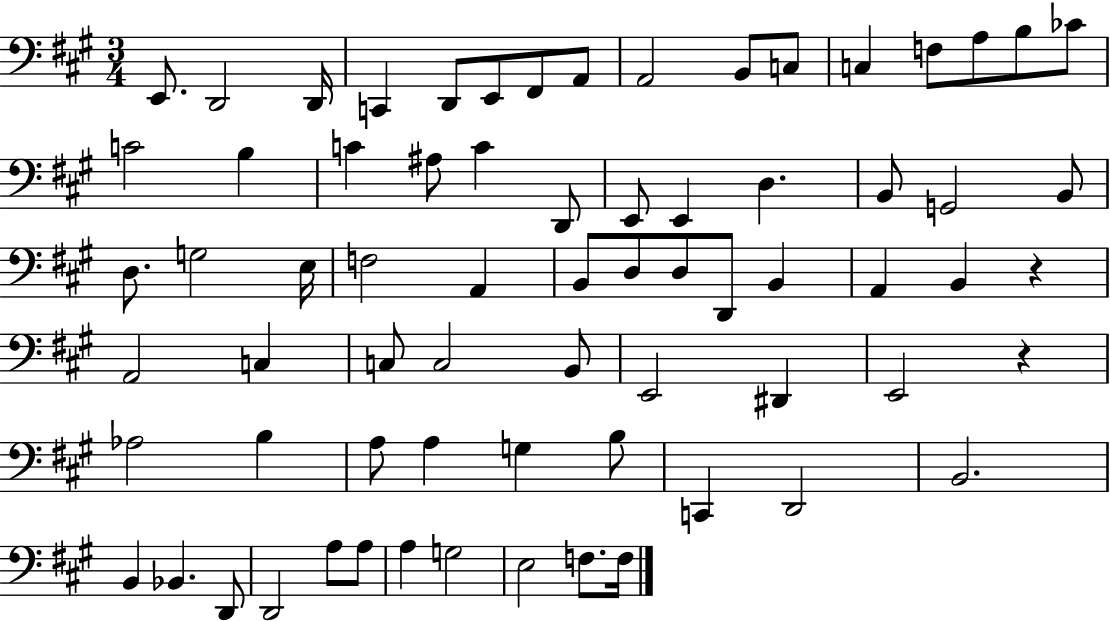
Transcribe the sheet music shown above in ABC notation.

X:1
T:
M:3/4
L:1/8
K:A clef=bass
E,,3/2 D,,4 D,,/2 | =C,,2 D,, E,, F,, A,, | A,,4 B,, =C, | =C,2 =F, A, B, _C |
=C4 B,2 | =C2 ^A, =C2 D,, | E,, E,,2 D,3 | B,, =G,,4 B,, |
D,3/2 =G,4 E,/2 | =F,4 A,,2 | B,, D, D, D,, B,,2 | A,,2 B,,2 z2 |
A,,4 =C,2 | =C, =C,4 B,, | E,,4 ^D,,2 | E,,4 z2 |
_A,4 B,2 | A, A,2 =G,2 B, | =C,,2 D,,4 | B,,6 |
B,,2 _B,,3 D,, | D,,4 A, A, | A,2 =G,4 | E,4 =F,3/2 =F,/2 |]